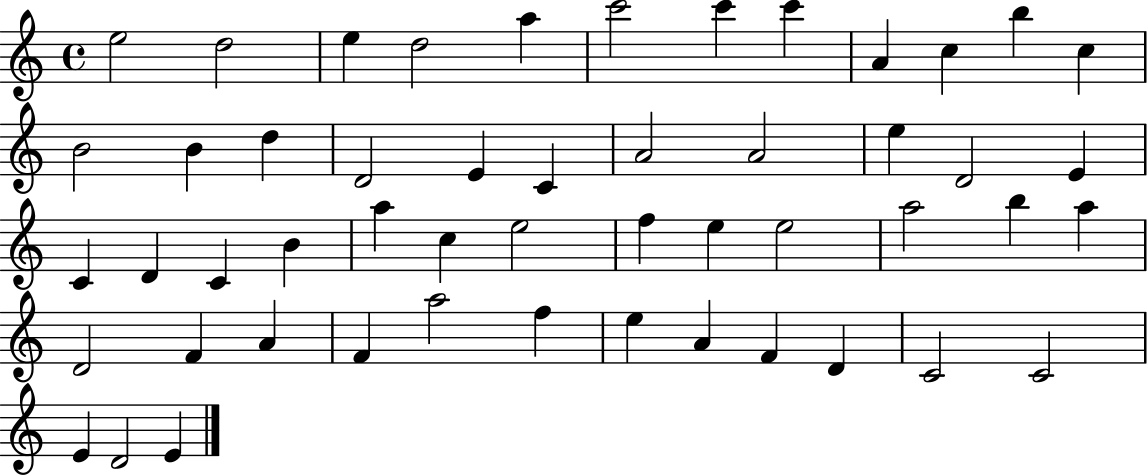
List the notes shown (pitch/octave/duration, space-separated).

E5/h D5/h E5/q D5/h A5/q C6/h C6/q C6/q A4/q C5/q B5/q C5/q B4/h B4/q D5/q D4/h E4/q C4/q A4/h A4/h E5/q D4/h E4/q C4/q D4/q C4/q B4/q A5/q C5/q E5/h F5/q E5/q E5/h A5/h B5/q A5/q D4/h F4/q A4/q F4/q A5/h F5/q E5/q A4/q F4/q D4/q C4/h C4/h E4/q D4/h E4/q